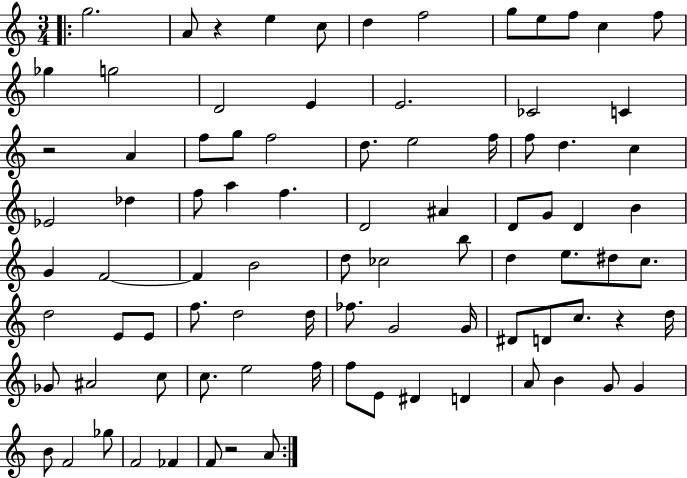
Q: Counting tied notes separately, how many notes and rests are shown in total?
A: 88